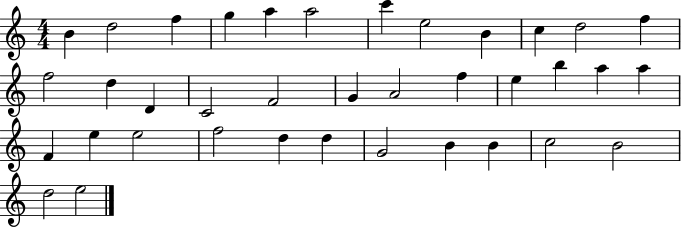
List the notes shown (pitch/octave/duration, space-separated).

B4/q D5/h F5/q G5/q A5/q A5/h C6/q E5/h B4/q C5/q D5/h F5/q F5/h D5/q D4/q C4/h F4/h G4/q A4/h F5/q E5/q B5/q A5/q A5/q F4/q E5/q E5/h F5/h D5/q D5/q G4/h B4/q B4/q C5/h B4/h D5/h E5/h